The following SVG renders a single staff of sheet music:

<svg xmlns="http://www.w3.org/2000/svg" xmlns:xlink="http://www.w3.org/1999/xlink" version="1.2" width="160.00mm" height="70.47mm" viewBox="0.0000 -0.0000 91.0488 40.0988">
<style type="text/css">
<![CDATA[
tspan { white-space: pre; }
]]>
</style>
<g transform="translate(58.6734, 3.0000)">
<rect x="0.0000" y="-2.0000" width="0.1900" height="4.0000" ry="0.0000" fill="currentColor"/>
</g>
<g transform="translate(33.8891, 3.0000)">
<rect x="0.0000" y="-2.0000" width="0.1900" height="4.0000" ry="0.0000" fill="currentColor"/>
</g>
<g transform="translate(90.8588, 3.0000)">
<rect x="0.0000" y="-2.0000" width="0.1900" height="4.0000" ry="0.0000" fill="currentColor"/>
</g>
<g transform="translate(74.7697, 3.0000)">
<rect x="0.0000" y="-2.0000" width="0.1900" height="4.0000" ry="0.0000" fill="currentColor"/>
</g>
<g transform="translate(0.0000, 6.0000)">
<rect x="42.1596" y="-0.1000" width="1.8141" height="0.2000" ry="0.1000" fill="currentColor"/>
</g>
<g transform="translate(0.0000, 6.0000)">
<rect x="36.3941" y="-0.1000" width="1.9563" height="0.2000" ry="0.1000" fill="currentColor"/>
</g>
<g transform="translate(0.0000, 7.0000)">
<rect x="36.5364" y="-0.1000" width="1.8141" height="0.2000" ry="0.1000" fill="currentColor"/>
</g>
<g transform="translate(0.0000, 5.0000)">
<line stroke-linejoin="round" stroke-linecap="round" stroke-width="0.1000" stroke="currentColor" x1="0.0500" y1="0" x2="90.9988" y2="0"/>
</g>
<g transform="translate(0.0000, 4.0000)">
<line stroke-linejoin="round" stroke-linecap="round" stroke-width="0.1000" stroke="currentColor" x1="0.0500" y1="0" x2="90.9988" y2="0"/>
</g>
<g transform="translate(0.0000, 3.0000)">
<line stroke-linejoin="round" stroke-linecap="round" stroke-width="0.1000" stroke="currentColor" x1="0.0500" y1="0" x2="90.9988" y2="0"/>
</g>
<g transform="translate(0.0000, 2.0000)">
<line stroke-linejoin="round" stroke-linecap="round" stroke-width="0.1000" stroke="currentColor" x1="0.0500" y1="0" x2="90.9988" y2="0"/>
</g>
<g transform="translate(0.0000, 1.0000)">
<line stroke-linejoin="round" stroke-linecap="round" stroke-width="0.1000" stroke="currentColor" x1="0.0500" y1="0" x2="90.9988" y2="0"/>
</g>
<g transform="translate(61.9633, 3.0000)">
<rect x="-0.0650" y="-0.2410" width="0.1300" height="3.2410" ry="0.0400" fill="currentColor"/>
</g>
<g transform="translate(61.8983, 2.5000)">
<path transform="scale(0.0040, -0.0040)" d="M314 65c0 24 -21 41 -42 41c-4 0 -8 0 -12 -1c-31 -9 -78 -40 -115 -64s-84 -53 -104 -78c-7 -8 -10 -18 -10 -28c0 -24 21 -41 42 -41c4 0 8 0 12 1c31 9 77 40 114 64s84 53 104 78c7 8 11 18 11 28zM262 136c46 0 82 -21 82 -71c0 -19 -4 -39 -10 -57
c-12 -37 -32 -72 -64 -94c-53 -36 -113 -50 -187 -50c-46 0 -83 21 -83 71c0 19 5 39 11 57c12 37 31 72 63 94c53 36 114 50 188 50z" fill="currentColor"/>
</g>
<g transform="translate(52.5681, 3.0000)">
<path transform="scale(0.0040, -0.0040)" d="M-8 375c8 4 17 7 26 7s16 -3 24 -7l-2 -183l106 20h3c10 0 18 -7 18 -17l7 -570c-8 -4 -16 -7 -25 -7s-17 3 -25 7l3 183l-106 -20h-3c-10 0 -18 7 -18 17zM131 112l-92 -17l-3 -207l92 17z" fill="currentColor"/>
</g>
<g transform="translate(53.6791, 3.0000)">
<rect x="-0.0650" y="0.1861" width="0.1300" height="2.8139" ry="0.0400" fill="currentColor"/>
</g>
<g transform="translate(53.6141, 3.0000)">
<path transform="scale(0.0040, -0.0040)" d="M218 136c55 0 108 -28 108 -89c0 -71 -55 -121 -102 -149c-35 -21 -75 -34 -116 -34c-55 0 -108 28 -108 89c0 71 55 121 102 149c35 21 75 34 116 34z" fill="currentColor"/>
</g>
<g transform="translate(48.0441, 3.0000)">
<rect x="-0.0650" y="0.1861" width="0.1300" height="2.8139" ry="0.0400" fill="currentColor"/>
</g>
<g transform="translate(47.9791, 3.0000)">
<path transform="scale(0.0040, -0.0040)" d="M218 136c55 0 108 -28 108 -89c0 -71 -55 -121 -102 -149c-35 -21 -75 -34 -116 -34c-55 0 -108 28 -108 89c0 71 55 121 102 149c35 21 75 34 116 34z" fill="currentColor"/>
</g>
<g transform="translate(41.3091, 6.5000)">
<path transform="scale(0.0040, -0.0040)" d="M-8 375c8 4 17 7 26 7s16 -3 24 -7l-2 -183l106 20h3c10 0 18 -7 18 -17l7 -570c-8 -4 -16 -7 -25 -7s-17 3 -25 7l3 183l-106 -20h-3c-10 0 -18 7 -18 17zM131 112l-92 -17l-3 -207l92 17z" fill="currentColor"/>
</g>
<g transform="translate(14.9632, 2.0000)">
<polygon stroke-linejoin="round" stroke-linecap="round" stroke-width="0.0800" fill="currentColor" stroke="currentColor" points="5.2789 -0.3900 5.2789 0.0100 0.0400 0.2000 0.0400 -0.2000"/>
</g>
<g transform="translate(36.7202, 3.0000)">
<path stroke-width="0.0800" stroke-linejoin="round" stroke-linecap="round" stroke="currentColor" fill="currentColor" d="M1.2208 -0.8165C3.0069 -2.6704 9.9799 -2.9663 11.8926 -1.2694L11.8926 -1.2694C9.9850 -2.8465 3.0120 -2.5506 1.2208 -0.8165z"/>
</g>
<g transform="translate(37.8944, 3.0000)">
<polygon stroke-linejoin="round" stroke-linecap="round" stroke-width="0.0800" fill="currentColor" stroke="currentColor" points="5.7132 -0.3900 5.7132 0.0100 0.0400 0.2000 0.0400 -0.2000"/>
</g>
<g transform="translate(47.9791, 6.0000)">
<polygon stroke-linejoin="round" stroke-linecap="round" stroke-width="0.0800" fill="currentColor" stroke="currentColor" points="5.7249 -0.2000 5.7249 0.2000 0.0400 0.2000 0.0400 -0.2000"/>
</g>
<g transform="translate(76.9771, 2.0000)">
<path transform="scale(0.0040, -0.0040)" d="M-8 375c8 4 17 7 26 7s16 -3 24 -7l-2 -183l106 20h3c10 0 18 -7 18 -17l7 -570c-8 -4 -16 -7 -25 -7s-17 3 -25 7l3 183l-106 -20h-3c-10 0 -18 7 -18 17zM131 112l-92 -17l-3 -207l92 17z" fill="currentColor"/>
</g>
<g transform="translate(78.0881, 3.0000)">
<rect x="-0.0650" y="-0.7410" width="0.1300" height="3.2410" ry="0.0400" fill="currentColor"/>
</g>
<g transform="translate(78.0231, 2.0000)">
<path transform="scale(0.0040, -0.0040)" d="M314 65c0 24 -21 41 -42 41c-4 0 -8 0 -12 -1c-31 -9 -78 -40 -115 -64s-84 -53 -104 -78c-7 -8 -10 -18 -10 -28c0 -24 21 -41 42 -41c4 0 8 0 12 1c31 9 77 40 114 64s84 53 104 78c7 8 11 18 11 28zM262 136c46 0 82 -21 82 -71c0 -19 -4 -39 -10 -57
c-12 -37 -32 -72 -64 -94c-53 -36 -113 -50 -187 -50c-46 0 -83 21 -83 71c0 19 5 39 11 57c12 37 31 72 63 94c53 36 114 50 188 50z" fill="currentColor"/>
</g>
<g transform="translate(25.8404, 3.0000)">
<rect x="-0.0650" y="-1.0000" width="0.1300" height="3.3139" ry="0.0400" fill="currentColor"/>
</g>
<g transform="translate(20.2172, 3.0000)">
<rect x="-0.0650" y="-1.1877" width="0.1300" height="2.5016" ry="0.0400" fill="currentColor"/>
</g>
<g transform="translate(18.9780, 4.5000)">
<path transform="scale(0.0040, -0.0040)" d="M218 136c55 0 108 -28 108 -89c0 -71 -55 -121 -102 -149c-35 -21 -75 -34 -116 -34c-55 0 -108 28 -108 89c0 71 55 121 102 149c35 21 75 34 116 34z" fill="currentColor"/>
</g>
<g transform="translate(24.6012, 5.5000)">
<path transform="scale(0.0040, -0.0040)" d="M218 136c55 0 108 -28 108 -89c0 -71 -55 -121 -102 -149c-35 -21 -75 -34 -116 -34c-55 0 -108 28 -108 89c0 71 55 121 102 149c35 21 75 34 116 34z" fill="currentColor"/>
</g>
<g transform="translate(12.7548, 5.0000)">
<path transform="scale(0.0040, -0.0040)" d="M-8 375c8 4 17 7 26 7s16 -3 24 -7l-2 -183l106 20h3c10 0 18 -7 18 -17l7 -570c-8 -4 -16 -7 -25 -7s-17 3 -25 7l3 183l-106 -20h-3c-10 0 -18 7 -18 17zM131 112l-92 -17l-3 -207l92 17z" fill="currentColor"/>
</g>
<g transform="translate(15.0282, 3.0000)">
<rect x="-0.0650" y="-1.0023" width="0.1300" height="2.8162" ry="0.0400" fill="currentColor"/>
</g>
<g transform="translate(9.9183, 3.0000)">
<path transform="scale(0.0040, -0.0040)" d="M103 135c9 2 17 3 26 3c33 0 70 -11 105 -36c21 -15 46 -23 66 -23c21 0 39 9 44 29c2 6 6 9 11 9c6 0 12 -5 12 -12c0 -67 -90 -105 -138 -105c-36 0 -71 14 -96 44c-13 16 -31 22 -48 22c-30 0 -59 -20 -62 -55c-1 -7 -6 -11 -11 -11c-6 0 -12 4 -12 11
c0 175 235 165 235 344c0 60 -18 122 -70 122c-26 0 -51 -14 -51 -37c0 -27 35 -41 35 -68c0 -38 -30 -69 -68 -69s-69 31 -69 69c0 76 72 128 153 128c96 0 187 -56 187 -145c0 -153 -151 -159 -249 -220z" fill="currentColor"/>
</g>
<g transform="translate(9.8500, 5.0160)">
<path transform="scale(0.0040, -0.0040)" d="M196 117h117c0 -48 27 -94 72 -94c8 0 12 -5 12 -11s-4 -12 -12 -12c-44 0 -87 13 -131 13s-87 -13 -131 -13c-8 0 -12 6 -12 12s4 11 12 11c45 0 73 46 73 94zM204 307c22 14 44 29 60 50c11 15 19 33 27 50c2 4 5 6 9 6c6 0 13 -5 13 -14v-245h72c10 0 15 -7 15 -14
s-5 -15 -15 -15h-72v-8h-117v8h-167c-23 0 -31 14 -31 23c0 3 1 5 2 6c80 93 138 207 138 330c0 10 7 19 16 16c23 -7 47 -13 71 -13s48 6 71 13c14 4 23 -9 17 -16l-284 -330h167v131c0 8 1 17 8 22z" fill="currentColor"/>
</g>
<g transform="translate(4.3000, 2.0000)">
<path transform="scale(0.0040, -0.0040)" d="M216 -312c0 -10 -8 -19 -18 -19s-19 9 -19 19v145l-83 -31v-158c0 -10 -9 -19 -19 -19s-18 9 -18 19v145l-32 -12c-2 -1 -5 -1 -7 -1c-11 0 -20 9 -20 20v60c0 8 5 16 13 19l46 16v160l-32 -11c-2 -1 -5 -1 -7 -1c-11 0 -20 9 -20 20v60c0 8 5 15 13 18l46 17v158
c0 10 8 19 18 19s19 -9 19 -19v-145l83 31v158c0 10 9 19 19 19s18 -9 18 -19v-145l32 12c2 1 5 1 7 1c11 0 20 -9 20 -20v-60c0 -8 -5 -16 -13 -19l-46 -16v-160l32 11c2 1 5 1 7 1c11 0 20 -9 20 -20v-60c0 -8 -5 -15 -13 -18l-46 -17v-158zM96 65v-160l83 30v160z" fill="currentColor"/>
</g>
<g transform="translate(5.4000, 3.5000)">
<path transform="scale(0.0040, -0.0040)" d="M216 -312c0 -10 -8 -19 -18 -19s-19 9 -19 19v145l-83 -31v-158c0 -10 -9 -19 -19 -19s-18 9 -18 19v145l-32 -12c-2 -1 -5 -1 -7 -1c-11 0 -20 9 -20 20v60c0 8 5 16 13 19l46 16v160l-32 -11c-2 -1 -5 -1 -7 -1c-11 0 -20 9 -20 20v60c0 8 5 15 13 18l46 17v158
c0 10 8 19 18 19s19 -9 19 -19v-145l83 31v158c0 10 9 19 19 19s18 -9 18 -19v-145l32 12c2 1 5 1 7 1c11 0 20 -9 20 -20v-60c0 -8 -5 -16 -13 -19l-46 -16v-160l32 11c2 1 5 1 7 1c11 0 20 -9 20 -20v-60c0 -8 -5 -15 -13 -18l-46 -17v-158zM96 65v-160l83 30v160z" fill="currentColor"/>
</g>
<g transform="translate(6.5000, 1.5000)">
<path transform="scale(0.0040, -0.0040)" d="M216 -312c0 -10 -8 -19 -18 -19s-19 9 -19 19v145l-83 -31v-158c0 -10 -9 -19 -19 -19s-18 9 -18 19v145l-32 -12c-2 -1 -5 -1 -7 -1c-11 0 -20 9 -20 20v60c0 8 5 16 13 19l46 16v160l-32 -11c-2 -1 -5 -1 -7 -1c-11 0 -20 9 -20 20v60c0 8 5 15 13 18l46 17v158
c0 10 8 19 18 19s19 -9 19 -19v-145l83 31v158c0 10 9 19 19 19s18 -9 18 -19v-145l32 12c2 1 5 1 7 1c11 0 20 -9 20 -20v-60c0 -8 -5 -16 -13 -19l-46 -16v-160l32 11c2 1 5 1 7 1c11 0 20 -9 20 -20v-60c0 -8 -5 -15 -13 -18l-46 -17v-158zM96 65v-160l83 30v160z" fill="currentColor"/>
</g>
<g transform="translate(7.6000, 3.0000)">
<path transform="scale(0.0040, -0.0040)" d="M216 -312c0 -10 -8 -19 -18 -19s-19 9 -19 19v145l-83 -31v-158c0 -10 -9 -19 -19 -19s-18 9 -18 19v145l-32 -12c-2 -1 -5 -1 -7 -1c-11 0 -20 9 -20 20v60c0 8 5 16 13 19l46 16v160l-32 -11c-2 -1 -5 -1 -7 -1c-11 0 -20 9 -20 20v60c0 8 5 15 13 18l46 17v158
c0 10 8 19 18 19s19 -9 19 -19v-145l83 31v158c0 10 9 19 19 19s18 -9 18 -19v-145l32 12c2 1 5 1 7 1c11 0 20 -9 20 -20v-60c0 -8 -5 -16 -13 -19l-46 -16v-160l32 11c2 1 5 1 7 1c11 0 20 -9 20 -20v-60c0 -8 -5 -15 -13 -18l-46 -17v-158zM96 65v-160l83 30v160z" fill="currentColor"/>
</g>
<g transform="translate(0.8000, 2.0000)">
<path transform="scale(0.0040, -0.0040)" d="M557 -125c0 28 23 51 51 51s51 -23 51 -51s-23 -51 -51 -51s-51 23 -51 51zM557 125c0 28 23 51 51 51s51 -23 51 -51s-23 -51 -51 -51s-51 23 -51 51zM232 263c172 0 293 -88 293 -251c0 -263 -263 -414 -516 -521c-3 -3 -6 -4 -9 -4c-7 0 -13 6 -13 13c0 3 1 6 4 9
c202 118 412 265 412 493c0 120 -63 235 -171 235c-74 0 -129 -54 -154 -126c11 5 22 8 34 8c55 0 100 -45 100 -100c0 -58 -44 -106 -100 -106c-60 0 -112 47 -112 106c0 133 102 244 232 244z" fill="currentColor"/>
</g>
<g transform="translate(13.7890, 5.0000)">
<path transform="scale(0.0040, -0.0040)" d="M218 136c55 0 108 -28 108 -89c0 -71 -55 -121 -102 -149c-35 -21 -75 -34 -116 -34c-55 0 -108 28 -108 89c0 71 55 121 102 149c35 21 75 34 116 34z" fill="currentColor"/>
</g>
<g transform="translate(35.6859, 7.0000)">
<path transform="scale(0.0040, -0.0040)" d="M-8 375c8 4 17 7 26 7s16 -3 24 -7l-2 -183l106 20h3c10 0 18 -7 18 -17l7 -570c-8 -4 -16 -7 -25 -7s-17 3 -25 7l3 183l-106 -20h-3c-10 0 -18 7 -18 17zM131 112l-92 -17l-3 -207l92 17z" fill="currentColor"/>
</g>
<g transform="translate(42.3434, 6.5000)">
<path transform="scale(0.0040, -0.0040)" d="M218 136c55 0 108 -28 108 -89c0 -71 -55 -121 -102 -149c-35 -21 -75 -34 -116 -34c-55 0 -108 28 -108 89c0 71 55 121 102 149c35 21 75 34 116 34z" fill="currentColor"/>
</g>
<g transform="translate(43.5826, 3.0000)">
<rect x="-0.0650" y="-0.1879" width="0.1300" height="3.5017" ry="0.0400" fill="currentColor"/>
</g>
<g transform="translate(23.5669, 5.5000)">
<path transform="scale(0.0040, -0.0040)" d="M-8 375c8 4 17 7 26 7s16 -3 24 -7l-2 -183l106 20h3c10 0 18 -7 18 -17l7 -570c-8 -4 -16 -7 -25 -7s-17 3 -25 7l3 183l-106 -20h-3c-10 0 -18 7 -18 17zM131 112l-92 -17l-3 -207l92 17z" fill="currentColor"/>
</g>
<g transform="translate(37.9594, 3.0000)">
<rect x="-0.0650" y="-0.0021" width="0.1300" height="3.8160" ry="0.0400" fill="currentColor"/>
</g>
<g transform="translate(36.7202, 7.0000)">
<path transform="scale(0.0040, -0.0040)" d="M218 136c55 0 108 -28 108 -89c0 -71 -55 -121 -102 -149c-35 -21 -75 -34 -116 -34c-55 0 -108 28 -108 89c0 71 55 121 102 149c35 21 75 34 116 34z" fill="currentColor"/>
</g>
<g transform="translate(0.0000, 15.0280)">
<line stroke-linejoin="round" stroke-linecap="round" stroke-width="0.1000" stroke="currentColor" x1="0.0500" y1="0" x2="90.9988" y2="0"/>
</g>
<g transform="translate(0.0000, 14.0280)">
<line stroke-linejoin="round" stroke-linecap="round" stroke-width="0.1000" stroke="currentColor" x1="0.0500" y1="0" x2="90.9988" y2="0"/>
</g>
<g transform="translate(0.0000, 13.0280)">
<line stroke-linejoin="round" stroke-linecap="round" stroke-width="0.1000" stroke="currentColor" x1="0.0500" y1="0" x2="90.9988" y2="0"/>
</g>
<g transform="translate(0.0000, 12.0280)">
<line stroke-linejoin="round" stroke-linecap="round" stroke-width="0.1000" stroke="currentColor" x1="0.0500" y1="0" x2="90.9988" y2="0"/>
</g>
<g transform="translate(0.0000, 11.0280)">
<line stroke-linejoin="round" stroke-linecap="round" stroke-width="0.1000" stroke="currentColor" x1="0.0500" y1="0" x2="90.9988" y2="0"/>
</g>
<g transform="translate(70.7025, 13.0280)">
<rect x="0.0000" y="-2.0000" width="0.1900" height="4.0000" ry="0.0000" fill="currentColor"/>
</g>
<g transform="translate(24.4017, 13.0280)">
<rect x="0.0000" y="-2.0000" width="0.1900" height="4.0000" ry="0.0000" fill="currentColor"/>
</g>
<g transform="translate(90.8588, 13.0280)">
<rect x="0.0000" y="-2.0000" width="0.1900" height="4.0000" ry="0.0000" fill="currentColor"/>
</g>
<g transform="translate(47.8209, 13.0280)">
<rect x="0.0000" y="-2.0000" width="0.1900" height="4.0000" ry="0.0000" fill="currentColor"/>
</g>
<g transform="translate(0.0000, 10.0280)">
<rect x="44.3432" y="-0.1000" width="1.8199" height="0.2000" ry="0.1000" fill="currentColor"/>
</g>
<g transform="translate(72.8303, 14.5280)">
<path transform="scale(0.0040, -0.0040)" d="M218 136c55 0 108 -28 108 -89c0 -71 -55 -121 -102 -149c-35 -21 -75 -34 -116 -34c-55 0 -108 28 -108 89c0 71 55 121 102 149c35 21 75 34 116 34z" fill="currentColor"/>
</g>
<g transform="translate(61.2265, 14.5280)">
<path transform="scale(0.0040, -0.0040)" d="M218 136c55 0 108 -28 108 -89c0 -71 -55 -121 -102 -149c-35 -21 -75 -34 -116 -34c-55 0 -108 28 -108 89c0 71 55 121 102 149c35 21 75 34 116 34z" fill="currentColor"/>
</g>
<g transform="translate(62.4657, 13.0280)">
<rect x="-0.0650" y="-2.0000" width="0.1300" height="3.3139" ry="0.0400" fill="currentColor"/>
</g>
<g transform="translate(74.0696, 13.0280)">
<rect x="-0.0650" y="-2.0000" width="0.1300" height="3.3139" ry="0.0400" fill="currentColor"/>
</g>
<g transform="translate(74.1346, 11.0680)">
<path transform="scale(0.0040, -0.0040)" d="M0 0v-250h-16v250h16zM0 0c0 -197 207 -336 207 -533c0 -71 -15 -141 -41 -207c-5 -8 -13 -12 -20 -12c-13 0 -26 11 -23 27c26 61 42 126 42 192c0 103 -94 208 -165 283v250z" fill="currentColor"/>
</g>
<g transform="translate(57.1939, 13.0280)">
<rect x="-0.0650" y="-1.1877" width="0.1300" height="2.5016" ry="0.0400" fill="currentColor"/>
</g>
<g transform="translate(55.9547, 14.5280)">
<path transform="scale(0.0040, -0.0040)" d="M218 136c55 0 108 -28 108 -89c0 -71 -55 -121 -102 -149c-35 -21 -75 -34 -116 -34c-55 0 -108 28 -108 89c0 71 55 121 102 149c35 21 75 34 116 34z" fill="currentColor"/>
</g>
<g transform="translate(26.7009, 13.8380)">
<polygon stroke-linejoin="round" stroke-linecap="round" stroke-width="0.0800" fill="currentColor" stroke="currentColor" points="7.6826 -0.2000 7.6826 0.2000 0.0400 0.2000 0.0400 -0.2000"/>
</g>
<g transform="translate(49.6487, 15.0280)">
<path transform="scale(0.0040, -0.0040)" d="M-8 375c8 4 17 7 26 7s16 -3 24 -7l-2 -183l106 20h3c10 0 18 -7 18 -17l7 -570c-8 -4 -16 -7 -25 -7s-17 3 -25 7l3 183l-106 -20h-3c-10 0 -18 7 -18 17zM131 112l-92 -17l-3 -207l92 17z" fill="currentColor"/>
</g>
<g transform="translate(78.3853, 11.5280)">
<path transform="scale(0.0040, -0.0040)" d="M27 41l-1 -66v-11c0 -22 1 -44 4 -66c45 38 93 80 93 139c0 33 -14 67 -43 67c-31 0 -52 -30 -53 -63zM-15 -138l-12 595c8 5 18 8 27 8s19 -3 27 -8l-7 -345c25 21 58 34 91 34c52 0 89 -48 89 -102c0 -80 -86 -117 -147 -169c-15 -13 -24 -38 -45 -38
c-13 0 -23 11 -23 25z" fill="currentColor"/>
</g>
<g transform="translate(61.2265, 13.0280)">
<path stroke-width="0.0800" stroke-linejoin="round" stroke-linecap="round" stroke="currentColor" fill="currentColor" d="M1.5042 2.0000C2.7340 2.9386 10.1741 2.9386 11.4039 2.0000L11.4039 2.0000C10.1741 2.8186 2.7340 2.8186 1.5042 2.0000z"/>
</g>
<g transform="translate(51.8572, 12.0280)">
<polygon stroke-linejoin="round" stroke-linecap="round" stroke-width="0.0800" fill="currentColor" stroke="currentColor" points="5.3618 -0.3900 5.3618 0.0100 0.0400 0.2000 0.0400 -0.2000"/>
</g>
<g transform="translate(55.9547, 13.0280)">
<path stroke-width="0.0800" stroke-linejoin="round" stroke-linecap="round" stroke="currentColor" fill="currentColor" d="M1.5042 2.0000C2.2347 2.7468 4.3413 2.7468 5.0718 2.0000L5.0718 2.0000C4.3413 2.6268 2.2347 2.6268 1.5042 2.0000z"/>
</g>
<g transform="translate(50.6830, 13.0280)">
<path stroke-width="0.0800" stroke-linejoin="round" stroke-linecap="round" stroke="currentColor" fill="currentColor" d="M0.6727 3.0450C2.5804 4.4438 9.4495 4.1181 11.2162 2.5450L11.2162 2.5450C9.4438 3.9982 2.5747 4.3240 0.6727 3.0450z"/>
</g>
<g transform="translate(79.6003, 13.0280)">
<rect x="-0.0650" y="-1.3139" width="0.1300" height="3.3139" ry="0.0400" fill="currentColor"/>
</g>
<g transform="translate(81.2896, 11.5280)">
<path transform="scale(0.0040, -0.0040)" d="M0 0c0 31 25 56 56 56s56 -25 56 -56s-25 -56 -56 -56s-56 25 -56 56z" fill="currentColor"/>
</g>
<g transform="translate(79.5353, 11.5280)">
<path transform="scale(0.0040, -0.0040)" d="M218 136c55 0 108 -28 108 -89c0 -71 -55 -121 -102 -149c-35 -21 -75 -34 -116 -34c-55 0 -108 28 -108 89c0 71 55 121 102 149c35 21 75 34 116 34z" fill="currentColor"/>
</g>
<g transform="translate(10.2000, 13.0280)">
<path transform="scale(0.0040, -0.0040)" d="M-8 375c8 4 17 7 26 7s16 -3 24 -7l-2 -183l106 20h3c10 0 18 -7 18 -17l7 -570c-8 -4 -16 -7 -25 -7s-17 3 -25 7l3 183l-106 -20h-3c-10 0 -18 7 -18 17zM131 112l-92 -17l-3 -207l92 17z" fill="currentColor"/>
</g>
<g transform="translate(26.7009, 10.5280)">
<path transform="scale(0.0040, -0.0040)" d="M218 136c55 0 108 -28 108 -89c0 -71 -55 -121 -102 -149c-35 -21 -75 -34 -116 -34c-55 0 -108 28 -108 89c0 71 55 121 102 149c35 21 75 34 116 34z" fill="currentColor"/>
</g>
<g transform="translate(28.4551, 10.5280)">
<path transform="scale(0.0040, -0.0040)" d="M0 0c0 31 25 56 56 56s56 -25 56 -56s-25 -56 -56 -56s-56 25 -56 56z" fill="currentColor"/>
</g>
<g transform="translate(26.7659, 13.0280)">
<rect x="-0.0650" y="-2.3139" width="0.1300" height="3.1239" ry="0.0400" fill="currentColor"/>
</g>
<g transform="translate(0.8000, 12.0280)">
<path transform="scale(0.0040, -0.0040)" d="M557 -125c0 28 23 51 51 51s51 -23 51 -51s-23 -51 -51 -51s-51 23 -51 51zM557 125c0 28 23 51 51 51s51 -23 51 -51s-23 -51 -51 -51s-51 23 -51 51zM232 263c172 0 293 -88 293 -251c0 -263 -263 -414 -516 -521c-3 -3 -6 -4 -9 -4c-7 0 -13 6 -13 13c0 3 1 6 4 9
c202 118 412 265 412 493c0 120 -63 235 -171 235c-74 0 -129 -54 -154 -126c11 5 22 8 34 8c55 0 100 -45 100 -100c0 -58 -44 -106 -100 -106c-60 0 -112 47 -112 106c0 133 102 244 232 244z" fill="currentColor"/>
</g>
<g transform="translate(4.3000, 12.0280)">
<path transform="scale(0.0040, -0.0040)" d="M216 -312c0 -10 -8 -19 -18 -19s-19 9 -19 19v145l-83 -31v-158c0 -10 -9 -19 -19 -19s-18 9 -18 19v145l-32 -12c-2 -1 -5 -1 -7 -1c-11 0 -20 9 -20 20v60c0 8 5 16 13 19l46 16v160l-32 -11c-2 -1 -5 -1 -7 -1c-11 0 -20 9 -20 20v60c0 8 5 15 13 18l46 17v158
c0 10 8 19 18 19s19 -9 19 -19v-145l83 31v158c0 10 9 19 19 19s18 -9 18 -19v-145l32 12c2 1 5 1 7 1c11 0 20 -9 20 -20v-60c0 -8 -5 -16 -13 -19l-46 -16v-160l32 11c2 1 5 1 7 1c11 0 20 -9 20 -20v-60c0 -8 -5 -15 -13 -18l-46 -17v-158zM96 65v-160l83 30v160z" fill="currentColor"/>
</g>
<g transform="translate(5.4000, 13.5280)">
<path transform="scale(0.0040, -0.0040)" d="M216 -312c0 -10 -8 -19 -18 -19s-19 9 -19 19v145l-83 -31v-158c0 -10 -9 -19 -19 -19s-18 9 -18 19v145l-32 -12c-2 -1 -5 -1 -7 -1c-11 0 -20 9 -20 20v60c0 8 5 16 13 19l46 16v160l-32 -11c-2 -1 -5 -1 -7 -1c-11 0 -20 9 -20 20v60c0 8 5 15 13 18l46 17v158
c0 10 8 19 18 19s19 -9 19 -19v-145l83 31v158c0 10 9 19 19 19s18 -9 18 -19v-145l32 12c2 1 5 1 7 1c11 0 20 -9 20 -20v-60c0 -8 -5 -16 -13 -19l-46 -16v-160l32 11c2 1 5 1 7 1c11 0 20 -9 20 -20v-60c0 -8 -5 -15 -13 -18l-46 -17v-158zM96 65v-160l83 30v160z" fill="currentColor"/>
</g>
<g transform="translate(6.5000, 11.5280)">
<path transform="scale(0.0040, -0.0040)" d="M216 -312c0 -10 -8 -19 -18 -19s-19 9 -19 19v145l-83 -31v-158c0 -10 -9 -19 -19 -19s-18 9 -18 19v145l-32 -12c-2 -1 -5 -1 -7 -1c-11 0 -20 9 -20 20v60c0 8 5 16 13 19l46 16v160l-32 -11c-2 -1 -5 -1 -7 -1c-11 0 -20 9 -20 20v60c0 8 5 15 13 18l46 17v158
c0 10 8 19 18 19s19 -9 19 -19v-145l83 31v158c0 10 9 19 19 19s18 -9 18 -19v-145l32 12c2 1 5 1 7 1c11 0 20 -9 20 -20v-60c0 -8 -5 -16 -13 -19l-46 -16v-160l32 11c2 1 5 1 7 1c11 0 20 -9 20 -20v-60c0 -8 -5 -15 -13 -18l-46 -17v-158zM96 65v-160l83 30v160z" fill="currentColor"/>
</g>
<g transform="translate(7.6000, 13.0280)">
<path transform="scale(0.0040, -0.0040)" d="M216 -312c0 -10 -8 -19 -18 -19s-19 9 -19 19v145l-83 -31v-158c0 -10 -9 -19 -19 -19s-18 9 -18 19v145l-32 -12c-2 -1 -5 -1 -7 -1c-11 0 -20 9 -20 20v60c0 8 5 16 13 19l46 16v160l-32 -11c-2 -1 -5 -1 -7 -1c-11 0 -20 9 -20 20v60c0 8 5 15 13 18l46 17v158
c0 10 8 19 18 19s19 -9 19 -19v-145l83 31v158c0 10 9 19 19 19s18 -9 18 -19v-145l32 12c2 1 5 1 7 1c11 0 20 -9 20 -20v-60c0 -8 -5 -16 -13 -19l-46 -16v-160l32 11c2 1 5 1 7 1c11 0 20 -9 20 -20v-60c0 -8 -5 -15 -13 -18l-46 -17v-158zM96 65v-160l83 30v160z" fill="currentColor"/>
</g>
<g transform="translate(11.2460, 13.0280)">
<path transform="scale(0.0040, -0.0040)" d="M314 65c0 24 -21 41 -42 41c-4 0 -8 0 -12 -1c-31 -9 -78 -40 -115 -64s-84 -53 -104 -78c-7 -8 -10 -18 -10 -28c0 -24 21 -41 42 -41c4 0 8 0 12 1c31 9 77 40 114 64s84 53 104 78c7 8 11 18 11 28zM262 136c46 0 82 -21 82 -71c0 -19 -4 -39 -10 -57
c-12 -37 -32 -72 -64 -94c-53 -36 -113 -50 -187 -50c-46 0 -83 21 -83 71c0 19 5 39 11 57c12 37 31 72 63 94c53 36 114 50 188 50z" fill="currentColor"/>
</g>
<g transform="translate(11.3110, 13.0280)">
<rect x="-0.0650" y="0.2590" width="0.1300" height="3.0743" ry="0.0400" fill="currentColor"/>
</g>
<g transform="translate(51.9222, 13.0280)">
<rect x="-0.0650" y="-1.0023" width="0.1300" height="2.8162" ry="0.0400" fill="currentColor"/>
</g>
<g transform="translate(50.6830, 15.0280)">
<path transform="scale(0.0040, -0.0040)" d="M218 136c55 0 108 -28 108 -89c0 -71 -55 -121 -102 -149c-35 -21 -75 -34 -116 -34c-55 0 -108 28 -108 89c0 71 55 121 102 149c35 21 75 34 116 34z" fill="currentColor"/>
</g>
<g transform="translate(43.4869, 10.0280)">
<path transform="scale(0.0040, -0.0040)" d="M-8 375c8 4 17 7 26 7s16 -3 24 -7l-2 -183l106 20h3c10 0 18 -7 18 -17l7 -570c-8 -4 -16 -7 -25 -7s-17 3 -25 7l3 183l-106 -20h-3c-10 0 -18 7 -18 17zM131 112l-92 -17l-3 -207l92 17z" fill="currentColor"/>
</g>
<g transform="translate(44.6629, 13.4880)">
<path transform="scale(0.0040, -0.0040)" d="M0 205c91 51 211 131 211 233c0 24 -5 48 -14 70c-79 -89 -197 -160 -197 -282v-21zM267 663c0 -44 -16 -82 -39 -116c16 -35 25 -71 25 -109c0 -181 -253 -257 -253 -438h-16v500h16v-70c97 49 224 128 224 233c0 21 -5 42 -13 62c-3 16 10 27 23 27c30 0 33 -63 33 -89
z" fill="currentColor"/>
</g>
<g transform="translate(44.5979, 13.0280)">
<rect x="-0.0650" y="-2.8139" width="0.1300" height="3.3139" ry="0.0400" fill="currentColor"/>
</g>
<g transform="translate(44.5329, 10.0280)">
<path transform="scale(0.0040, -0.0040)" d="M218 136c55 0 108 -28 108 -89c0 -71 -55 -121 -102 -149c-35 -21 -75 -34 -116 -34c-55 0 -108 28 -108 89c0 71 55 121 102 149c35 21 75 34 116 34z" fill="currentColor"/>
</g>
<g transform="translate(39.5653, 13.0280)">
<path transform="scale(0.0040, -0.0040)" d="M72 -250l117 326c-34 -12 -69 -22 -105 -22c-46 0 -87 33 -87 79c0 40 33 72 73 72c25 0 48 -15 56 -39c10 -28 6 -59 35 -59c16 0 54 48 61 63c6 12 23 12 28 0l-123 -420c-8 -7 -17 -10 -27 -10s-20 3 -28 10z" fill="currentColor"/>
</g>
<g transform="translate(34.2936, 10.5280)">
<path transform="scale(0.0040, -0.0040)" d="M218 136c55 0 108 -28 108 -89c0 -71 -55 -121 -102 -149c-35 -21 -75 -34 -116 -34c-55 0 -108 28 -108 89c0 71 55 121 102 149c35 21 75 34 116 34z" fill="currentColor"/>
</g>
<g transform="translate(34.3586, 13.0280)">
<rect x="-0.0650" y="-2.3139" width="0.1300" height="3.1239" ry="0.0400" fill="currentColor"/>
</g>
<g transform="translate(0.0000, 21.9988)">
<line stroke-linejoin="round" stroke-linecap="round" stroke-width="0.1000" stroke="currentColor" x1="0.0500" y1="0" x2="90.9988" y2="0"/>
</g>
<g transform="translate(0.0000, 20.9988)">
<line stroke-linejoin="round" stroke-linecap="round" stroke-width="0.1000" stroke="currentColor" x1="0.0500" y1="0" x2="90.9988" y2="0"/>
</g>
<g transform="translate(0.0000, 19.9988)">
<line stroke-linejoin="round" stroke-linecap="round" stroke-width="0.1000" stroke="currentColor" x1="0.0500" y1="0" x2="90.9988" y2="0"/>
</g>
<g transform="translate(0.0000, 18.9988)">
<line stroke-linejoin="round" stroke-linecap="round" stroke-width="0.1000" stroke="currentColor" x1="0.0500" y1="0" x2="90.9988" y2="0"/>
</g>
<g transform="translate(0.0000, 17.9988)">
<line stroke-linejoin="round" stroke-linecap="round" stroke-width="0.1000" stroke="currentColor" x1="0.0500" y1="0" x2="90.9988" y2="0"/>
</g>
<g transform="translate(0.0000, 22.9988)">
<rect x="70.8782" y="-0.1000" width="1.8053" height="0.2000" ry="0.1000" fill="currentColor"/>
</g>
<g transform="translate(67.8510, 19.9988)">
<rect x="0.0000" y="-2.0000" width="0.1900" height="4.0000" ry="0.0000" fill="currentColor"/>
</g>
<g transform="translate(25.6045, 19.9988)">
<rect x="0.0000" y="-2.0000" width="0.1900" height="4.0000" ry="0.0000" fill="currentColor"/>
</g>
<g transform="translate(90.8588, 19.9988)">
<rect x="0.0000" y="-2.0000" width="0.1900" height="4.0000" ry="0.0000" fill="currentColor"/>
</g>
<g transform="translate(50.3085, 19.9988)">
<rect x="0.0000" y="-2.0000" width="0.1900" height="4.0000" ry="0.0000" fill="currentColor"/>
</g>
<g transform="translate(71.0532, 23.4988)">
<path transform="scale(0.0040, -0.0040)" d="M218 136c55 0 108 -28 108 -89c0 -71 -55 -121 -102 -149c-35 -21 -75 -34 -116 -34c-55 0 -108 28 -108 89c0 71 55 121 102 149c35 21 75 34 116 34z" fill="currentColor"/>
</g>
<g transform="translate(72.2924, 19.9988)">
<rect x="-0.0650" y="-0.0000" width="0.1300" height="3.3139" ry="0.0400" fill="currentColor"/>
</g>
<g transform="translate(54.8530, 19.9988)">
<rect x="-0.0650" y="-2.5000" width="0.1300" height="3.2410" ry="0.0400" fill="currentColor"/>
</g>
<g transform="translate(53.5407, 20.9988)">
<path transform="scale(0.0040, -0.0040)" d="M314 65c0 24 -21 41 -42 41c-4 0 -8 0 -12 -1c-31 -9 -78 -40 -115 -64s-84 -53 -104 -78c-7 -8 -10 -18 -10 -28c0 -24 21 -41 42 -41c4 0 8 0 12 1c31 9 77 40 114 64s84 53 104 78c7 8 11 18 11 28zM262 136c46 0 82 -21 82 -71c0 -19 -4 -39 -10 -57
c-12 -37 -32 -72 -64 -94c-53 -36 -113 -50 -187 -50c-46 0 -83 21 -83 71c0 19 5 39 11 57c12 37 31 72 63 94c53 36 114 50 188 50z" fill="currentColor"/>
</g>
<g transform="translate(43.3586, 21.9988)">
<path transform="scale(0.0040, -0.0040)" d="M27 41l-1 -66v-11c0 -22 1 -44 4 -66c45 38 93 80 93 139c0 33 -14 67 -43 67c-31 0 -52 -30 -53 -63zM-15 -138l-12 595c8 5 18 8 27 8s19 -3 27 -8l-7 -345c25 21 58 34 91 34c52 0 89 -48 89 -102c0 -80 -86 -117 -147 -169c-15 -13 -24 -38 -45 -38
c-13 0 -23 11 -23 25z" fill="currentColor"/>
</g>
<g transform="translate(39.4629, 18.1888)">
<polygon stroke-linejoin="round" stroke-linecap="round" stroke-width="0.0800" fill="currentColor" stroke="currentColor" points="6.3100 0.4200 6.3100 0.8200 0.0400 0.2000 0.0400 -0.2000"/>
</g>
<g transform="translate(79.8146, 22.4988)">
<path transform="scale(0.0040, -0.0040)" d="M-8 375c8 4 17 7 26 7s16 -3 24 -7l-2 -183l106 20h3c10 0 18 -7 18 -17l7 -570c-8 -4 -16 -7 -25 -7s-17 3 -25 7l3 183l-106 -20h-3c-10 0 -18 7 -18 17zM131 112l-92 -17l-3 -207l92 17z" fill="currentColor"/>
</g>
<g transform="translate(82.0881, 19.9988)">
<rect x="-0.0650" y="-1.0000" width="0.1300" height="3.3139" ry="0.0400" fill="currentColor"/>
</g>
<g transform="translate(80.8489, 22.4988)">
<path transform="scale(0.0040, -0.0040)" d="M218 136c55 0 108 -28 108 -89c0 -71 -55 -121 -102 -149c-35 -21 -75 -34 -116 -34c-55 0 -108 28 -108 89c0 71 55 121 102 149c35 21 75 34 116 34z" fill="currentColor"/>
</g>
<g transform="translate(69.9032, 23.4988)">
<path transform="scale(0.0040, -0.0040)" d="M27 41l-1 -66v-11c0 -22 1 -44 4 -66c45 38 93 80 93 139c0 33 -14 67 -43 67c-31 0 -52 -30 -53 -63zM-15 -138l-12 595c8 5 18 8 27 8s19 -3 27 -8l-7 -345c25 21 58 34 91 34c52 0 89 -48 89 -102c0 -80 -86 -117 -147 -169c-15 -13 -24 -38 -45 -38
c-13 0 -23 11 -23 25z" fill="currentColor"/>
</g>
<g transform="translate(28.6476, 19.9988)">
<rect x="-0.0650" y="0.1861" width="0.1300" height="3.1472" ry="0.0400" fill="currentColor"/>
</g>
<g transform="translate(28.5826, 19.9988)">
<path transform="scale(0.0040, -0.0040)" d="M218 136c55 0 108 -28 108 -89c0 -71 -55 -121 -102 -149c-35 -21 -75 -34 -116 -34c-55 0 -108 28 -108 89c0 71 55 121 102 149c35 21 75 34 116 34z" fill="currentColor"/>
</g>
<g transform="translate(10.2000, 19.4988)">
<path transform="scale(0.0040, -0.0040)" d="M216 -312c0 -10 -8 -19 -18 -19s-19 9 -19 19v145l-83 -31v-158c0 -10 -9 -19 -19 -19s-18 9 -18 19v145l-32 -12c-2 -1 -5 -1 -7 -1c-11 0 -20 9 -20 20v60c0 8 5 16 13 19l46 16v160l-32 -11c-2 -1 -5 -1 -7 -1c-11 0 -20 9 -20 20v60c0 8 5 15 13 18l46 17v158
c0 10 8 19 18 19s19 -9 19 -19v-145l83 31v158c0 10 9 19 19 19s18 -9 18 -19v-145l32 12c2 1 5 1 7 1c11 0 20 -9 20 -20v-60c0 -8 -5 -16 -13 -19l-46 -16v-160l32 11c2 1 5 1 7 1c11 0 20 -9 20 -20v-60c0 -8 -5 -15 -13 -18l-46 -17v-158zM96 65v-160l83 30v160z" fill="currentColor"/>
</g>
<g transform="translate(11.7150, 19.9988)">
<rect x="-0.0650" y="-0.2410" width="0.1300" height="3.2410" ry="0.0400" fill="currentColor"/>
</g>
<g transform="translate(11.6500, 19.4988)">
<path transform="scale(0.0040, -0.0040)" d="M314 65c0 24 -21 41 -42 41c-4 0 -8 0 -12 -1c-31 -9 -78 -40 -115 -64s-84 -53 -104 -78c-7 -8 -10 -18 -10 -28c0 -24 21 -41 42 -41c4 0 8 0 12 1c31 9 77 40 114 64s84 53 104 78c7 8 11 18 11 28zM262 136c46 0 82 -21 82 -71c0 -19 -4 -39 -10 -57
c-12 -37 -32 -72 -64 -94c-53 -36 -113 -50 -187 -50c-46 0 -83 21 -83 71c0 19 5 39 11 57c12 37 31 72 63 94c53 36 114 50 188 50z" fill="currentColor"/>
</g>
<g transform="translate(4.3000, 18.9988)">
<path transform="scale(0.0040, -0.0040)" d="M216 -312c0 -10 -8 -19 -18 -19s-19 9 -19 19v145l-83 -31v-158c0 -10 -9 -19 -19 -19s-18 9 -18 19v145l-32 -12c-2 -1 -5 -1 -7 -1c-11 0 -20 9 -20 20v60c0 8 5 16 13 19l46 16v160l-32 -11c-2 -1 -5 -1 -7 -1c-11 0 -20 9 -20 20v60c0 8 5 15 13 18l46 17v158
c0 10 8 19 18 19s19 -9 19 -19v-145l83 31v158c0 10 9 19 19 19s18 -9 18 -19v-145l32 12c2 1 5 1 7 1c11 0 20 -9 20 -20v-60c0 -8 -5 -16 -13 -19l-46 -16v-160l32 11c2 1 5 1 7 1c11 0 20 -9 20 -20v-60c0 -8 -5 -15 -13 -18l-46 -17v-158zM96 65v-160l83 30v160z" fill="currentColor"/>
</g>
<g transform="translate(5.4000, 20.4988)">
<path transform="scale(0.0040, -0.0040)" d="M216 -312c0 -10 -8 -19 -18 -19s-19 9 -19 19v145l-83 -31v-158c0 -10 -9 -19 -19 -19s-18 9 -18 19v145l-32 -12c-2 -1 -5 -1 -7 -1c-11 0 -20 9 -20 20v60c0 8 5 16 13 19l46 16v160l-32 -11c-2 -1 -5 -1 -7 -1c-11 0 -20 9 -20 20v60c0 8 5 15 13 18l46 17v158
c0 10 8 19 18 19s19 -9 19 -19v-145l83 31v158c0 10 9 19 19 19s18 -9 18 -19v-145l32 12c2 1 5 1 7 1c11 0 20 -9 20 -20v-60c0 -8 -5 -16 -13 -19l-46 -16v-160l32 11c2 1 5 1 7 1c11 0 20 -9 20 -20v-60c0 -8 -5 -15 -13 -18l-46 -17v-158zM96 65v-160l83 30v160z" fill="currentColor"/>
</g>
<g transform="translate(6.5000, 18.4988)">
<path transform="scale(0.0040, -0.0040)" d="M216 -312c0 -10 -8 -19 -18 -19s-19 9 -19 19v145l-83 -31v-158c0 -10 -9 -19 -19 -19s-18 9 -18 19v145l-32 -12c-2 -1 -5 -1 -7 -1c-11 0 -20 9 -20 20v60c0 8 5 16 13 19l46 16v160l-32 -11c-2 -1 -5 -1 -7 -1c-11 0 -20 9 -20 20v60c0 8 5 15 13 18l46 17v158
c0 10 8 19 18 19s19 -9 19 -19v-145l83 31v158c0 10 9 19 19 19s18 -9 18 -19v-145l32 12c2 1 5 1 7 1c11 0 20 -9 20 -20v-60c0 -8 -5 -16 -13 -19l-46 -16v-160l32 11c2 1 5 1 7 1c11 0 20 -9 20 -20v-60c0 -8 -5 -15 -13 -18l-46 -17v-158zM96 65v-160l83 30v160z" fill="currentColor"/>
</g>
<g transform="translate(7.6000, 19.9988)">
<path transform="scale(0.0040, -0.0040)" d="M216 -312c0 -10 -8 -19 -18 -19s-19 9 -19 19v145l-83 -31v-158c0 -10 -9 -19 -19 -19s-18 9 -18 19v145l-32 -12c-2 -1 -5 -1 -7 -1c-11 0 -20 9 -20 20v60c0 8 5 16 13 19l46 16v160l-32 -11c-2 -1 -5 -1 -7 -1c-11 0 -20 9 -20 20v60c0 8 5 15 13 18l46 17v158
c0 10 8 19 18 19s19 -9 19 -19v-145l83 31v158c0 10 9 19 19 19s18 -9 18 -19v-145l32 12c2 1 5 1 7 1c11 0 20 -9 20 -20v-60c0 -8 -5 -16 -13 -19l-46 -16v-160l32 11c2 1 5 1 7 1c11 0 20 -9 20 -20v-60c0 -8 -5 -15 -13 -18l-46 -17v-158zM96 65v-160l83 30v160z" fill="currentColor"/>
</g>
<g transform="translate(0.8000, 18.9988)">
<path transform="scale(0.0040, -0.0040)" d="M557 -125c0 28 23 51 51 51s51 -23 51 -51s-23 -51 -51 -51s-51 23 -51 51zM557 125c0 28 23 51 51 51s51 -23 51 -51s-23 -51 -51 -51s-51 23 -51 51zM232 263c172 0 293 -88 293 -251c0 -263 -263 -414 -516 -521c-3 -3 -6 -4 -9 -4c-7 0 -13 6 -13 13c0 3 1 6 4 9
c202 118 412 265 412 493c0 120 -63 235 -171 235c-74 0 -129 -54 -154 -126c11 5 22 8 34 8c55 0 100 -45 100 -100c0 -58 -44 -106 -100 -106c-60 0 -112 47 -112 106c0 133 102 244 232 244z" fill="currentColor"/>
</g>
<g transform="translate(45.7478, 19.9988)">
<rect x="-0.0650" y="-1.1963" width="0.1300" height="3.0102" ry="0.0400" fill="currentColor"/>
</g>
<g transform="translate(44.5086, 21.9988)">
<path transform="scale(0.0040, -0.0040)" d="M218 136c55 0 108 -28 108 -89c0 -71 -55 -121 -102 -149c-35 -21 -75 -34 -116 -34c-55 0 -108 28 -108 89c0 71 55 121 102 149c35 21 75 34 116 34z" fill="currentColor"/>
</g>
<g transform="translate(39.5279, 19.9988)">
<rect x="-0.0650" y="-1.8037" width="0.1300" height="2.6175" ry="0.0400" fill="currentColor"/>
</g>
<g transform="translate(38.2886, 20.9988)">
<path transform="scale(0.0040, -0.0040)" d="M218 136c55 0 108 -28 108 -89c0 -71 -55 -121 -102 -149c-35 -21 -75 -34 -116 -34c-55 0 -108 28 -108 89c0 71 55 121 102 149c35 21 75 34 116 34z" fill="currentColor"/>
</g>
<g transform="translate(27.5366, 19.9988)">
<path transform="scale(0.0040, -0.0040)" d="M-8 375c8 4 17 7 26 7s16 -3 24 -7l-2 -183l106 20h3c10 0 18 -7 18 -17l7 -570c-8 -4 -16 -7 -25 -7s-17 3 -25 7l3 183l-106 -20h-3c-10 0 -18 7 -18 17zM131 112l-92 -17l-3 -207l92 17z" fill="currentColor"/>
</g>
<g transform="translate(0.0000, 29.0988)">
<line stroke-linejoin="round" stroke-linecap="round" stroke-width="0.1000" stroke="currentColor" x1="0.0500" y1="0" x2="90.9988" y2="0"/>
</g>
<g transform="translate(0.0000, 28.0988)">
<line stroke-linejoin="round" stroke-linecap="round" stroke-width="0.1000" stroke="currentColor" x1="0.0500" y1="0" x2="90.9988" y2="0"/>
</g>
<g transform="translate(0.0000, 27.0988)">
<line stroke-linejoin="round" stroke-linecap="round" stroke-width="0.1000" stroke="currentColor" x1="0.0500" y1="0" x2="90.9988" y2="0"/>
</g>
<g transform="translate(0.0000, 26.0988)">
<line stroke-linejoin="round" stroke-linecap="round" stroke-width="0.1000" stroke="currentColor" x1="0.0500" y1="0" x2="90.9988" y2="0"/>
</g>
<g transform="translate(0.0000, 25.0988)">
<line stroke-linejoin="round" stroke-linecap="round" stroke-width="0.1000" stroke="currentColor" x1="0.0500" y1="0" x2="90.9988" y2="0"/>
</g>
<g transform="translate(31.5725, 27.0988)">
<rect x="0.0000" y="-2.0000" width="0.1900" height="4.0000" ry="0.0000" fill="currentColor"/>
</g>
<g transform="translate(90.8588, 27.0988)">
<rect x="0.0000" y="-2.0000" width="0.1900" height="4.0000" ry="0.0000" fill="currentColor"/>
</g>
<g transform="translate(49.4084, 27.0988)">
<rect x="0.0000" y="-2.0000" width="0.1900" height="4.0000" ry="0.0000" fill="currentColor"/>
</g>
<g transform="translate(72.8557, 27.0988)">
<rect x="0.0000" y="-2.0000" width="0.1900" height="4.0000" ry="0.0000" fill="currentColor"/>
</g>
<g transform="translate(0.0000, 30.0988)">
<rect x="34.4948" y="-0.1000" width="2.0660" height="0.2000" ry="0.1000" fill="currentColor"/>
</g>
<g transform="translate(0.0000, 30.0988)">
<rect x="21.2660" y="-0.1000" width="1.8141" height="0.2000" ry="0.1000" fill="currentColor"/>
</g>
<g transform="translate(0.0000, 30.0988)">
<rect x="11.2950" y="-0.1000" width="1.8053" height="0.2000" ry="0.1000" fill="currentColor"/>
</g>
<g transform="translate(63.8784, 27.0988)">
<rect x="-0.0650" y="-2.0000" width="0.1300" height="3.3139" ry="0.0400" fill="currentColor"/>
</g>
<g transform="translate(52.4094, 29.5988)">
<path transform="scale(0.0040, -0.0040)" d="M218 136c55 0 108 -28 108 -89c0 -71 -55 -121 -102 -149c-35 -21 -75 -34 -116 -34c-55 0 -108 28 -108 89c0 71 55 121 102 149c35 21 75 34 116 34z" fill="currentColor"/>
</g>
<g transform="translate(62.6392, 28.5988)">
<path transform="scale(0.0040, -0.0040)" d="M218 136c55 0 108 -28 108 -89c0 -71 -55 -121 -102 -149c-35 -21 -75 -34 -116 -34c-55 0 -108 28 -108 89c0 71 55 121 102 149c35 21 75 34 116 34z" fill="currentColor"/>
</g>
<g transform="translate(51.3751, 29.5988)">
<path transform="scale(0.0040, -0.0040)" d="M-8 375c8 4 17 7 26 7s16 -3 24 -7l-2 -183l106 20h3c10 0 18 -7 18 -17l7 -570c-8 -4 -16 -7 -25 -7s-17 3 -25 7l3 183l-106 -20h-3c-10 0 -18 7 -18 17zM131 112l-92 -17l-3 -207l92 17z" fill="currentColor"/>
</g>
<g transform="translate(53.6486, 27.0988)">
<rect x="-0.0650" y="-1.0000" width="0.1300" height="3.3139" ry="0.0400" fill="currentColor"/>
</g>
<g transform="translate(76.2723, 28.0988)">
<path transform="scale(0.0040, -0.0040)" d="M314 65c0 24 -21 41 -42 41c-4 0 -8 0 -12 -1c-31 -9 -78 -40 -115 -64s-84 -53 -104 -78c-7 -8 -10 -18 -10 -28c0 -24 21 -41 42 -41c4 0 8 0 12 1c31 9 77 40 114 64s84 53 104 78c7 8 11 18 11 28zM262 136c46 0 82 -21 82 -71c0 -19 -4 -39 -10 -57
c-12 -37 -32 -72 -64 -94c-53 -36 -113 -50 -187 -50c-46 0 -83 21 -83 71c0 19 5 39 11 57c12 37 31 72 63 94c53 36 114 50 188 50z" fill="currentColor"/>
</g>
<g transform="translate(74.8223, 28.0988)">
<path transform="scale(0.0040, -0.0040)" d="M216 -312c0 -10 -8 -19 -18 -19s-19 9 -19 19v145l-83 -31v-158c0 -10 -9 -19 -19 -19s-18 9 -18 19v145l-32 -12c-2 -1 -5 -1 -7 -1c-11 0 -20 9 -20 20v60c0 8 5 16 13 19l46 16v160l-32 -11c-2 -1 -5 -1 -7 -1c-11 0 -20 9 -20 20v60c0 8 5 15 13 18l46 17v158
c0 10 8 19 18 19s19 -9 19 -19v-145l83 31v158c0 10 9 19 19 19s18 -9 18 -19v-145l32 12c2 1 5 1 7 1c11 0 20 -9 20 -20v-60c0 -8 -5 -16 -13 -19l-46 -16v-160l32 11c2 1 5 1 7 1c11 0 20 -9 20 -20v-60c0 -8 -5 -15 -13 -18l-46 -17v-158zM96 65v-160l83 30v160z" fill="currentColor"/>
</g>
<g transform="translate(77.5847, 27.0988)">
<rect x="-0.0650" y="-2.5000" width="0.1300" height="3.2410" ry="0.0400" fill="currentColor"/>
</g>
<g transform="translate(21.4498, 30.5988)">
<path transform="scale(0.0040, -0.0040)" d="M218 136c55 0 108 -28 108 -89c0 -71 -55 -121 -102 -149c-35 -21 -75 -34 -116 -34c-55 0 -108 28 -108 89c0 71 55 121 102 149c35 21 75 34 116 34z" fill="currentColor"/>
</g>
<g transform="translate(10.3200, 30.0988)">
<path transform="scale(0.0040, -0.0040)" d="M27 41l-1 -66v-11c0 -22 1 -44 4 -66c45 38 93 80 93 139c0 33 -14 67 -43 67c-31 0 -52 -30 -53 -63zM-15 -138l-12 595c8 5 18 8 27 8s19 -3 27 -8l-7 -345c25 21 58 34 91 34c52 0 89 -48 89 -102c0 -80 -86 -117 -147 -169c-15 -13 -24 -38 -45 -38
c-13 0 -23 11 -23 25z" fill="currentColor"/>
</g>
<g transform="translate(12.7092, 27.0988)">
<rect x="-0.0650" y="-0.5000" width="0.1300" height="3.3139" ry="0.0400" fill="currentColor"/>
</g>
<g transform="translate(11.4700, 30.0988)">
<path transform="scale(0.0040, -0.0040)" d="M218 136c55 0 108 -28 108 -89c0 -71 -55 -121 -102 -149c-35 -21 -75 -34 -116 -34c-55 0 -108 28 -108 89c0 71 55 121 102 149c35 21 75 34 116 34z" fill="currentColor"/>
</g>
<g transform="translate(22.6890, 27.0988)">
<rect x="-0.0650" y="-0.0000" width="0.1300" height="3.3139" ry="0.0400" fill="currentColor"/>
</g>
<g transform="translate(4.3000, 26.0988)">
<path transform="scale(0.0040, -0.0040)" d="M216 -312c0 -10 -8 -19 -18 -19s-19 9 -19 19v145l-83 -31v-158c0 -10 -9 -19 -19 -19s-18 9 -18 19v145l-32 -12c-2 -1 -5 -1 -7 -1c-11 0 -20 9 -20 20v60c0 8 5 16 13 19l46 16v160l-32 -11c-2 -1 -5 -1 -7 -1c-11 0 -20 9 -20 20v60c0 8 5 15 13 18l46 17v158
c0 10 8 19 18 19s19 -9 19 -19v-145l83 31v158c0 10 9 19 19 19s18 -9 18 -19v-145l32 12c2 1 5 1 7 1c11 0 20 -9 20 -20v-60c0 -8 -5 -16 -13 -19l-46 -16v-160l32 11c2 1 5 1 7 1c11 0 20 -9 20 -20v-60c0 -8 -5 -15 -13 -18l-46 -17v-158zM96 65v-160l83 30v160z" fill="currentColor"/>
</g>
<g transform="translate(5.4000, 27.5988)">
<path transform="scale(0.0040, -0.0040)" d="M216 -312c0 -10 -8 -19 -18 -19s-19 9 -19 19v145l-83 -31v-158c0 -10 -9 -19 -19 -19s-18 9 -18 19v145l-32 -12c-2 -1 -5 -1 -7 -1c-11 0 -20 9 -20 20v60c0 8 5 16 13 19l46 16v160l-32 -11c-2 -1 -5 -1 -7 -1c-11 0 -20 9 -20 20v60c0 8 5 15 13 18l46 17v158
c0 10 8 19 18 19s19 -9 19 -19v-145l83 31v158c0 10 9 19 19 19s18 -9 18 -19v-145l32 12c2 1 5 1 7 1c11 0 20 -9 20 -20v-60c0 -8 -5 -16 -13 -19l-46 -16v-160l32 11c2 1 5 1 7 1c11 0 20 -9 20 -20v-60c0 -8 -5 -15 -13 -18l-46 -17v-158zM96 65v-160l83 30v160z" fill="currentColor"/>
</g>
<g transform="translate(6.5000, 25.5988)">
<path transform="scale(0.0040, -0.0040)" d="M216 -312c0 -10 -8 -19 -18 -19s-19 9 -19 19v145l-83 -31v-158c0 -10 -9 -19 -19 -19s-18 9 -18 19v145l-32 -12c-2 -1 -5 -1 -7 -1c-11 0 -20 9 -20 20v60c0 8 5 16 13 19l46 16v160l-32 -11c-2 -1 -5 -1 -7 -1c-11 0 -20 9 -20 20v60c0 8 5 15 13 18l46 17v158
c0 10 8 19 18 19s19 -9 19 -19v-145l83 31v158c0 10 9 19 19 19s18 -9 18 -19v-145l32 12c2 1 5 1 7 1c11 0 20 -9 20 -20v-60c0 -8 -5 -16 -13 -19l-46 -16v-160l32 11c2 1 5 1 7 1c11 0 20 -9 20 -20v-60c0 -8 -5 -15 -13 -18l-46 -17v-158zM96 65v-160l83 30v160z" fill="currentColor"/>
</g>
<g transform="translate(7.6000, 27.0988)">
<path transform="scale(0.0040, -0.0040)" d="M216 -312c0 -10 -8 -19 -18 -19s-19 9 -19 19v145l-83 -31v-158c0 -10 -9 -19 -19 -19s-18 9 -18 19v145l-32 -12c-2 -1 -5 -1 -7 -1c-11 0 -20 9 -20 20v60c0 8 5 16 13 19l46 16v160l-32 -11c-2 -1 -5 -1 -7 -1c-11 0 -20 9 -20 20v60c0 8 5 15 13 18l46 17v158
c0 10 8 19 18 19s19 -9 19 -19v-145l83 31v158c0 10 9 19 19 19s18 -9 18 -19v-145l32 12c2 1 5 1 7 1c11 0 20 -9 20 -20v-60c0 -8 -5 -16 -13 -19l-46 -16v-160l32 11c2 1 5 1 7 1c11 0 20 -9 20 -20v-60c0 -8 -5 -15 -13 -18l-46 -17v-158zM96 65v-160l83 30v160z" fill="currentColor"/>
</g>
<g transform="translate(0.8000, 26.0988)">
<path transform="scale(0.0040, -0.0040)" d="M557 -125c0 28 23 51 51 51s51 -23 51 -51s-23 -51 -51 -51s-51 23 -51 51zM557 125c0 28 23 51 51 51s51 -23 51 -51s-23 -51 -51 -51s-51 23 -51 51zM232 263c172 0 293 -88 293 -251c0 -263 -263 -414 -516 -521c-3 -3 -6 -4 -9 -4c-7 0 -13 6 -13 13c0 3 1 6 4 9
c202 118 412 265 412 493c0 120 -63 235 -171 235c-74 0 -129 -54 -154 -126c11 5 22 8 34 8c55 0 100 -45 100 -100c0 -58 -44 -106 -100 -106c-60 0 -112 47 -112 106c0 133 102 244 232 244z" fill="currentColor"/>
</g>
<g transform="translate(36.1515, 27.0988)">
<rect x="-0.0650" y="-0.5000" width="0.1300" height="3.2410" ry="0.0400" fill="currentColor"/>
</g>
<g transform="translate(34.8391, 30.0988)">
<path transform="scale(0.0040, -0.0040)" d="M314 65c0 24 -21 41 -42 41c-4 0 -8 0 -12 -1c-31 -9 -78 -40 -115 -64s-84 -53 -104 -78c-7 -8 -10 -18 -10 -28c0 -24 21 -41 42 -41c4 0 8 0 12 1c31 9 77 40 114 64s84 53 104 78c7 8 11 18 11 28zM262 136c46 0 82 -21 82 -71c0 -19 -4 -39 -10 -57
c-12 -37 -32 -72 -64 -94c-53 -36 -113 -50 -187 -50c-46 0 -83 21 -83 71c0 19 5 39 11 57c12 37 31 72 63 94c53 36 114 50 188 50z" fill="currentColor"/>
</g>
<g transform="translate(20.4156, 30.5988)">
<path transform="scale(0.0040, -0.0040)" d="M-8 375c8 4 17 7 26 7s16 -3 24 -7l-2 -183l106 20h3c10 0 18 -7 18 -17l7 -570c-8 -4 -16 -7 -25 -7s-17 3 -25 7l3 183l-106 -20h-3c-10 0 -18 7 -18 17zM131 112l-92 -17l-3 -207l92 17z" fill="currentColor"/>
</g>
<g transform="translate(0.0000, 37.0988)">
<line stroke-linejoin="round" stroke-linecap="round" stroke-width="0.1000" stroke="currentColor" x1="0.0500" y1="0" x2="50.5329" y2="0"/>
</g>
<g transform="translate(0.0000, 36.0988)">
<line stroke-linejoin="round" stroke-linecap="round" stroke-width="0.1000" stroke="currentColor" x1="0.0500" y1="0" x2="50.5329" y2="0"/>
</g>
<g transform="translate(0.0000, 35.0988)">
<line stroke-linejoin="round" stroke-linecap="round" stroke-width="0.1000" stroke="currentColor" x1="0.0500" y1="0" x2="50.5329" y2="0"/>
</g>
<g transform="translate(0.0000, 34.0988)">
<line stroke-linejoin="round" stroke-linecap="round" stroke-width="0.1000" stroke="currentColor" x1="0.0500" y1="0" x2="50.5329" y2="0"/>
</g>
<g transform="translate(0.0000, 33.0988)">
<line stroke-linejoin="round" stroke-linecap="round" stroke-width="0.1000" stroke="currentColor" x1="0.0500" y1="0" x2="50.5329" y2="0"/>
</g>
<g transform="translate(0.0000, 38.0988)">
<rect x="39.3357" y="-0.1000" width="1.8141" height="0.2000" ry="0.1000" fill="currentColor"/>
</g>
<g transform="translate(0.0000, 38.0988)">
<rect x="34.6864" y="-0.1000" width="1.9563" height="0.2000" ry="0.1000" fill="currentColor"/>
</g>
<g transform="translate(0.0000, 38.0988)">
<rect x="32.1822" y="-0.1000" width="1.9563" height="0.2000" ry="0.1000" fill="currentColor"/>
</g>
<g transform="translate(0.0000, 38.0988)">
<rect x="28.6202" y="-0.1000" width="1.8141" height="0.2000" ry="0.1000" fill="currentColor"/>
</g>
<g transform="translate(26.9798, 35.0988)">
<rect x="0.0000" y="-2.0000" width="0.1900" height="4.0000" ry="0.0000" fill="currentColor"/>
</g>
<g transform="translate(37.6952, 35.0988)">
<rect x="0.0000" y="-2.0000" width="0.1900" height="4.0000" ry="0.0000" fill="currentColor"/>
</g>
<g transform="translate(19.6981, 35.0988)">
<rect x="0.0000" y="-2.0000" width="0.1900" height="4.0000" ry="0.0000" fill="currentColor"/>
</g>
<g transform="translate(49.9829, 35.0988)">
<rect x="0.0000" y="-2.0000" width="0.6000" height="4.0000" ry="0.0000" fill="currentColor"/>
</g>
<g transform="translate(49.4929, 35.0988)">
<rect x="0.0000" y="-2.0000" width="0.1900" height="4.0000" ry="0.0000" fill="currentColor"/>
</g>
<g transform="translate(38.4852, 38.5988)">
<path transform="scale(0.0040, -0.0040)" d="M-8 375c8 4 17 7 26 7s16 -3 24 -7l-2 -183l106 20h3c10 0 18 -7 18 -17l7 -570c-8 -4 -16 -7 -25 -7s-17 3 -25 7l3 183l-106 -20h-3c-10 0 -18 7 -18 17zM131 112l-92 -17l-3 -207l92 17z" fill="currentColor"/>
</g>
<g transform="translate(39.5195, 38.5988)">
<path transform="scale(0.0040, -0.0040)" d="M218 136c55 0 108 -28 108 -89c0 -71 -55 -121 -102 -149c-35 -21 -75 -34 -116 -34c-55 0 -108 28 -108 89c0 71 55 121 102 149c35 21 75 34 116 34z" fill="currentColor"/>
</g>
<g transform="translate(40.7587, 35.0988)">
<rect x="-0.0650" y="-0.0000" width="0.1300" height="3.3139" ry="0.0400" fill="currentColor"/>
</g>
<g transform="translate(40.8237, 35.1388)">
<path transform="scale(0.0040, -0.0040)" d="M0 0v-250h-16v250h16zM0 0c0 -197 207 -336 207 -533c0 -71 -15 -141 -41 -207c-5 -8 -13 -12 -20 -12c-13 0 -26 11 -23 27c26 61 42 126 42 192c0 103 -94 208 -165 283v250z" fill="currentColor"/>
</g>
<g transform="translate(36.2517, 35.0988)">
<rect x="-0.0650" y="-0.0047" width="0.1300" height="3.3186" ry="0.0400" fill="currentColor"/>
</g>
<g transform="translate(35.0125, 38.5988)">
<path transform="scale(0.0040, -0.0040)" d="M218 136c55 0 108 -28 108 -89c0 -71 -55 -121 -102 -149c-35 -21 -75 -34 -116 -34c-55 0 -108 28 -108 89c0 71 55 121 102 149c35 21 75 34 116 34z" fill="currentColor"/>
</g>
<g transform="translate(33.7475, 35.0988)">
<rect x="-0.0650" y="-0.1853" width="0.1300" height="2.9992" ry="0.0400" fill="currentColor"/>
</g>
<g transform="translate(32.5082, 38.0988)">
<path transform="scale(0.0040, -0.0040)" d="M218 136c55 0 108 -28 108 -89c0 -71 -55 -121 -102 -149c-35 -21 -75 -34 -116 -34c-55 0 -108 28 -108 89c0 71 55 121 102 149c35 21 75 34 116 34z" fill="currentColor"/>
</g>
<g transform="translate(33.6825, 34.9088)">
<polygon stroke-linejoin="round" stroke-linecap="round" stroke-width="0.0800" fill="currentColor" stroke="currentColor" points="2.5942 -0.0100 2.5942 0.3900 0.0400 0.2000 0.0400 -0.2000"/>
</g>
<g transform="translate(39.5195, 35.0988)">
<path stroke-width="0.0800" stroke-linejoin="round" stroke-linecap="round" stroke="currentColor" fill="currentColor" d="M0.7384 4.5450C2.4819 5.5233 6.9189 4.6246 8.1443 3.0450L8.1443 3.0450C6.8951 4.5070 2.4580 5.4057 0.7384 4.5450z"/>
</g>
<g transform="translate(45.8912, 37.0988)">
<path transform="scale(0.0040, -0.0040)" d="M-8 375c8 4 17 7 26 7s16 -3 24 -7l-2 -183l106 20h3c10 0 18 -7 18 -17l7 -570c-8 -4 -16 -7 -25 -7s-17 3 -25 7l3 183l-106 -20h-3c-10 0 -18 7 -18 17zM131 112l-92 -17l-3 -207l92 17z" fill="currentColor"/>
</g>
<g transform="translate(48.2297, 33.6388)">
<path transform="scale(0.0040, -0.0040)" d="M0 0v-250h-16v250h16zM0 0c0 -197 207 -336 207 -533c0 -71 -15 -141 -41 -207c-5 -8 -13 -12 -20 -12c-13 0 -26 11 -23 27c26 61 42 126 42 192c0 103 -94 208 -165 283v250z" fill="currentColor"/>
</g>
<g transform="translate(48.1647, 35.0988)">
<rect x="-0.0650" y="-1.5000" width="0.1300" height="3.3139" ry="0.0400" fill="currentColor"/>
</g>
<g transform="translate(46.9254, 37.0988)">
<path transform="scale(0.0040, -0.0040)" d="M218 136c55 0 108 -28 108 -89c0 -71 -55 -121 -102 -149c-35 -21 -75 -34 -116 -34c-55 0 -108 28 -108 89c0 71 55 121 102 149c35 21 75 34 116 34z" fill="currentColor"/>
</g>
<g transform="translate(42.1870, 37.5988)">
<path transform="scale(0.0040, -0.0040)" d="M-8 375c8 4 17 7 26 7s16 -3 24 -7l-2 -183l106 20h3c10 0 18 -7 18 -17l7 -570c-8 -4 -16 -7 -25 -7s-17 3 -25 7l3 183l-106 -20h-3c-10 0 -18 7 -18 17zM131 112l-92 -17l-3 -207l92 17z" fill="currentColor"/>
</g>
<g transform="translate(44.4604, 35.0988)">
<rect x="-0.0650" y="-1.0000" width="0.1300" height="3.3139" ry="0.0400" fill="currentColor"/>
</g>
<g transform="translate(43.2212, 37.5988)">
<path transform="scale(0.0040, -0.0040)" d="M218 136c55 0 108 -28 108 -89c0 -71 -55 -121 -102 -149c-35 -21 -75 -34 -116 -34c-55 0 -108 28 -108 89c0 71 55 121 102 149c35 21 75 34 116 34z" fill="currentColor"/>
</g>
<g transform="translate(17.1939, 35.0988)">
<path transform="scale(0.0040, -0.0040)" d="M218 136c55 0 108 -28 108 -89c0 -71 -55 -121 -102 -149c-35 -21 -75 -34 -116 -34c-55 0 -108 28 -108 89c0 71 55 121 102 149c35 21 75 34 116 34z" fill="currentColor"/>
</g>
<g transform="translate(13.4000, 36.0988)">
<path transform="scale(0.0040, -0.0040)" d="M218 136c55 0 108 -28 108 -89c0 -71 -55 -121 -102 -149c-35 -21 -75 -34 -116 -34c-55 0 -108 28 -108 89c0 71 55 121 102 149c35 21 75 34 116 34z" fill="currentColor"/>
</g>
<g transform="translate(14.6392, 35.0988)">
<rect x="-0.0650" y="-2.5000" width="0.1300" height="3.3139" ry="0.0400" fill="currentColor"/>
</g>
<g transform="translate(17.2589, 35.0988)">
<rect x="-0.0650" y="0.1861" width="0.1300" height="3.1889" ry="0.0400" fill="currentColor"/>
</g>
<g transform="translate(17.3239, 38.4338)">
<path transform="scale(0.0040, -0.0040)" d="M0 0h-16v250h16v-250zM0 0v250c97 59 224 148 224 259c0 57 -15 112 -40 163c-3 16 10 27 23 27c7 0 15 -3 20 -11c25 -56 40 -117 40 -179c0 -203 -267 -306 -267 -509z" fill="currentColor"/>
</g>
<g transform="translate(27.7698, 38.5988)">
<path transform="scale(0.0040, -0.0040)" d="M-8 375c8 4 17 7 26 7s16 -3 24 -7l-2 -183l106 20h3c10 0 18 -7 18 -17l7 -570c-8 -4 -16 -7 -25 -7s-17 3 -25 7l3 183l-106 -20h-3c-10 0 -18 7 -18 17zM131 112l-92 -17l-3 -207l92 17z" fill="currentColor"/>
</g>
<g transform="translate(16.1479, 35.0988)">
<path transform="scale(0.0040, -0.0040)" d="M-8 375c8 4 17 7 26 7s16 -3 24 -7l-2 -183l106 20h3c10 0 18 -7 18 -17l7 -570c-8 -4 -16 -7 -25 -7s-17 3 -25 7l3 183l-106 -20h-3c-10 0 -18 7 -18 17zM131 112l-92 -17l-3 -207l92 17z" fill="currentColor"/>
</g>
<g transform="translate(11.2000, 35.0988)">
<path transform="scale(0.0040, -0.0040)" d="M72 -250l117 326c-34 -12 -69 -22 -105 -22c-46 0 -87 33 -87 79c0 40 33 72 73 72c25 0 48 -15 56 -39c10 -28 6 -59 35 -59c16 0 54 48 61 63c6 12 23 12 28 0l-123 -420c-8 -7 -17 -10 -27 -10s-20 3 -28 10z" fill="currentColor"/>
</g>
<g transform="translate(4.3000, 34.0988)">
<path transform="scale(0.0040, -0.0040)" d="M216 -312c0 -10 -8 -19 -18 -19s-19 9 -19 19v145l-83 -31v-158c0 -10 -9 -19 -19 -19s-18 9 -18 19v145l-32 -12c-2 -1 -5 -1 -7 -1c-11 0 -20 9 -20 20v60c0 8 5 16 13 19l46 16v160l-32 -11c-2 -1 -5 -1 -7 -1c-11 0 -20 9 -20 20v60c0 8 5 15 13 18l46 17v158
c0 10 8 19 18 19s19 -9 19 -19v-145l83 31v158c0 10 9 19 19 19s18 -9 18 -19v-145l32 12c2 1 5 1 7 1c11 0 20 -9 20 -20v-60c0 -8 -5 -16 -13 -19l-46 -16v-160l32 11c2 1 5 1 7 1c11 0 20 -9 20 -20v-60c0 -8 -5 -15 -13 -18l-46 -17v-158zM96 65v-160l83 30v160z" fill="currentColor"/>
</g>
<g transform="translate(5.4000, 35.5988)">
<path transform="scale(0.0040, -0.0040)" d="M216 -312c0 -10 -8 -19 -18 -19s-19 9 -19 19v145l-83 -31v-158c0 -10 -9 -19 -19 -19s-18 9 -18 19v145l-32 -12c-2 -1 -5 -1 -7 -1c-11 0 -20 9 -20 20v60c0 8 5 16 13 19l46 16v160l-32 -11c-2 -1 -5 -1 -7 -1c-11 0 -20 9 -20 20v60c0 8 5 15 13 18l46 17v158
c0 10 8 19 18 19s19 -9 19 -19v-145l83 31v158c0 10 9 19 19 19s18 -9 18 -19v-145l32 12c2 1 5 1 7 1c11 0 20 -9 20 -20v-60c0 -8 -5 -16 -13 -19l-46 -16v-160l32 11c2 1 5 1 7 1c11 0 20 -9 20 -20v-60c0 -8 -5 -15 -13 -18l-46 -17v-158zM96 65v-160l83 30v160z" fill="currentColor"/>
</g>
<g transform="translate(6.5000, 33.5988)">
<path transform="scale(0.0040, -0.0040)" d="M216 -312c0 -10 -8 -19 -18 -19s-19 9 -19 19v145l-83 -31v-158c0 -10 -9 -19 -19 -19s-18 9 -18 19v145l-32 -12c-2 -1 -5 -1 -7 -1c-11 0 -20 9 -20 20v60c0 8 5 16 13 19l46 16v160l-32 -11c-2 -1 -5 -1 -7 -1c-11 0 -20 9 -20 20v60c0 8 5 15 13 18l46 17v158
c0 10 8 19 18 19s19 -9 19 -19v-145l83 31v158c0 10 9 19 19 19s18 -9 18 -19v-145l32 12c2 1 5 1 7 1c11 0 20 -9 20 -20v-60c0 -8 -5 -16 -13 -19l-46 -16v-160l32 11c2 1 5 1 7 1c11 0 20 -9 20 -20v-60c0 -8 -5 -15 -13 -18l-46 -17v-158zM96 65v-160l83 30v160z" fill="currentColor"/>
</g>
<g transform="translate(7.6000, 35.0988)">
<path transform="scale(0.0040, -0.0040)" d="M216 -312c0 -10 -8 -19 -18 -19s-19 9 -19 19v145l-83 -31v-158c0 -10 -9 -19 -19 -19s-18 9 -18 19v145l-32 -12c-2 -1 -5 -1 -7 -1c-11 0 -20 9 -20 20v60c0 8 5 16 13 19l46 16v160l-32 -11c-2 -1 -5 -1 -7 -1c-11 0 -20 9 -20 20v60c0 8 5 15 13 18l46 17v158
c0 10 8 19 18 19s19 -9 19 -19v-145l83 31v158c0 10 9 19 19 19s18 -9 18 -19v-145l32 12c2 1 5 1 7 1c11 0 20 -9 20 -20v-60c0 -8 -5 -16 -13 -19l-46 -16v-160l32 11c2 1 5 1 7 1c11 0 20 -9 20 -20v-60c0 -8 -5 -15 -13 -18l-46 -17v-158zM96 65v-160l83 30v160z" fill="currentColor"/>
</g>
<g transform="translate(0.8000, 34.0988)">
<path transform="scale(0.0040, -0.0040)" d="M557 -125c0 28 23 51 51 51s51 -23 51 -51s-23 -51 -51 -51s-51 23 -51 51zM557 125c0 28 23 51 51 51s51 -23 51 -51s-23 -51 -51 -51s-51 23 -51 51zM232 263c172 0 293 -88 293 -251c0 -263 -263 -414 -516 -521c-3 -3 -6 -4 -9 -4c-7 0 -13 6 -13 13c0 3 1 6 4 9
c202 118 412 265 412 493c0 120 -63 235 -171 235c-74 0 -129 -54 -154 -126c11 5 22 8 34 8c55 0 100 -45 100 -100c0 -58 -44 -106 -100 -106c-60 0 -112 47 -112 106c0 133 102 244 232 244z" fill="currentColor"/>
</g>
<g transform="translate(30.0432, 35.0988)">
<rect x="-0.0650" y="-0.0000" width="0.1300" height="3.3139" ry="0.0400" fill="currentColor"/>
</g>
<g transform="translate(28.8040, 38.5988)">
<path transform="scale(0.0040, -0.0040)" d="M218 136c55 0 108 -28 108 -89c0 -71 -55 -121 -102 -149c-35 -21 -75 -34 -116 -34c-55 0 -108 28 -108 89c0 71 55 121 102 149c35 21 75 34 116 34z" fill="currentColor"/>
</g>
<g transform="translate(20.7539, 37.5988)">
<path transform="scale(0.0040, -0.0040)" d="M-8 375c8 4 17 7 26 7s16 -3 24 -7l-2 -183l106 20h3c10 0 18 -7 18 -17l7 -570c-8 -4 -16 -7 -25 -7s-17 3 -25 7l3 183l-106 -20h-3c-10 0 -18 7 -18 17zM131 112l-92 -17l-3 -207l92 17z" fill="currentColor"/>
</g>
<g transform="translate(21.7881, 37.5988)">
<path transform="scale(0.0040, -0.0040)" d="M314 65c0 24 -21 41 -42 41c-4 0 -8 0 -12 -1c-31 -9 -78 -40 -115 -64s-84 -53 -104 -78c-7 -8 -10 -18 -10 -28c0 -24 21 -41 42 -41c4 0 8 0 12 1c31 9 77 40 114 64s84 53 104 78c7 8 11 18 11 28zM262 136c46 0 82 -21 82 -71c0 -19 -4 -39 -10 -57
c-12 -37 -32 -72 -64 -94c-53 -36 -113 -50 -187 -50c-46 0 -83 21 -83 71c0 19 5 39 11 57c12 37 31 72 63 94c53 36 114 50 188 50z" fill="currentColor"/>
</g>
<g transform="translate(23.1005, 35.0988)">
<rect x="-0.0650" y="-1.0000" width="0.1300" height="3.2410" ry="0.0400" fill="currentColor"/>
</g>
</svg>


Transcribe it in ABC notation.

X:1
T:
M:2/4
L:1/8
K:E clef=bass
=G,, A,, =F,,2 | (=C,, =D,, ^D,) =D, | E,4 | =F,4 |
=D,4 | B,3/2 B, z =C/2 | (=G,, A,,- A,,2-) | A,, _G,3 |
^E,4 | =D,2 B,, _G,, | B,,4 | _D,,2 =F,,2 |
_E,,2 =D,,2 | E,,4 | =F,,2 A,,2 | ^B,,4 |
z B,,2 =D, | =F,,4 | =D,,2 E,, =D,, | (=D,, =F,,2 =G,,) |]